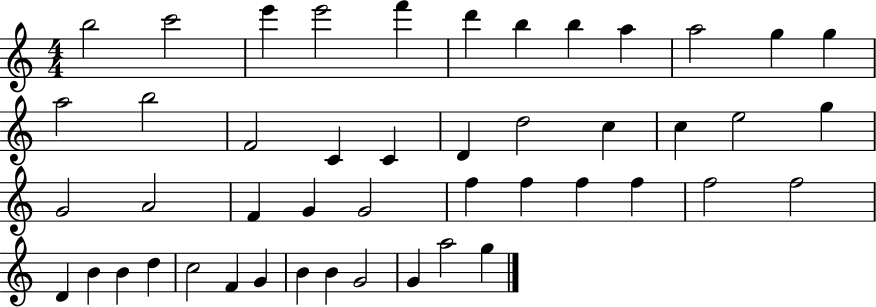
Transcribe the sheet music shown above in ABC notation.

X:1
T:
M:4/4
L:1/8
K:C
b4 c'4 | e'2 e'4 f'2 | d'2 b2 b2 a2 | a4 g2 g2 |
a4 b4 | F4 C2 C2 | D2 d4 c2 | c2 e4 g2 |
G4 A4 | F2 G2 G4 | f2 f2 f2 f2 | f4 f4 |
D2 B2 B2 d2 | c4 F2 G2 | B2 B2 G4 | G2 a4 g2 |]